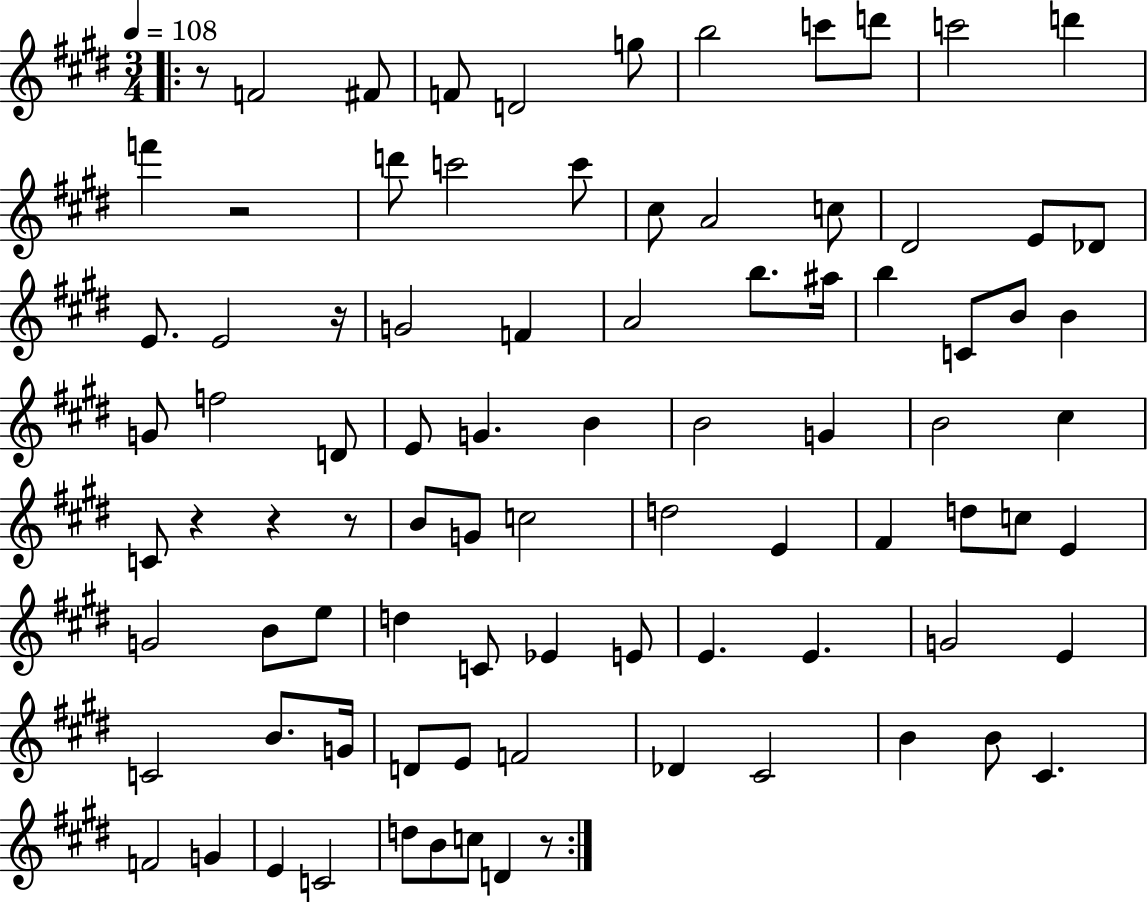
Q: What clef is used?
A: treble